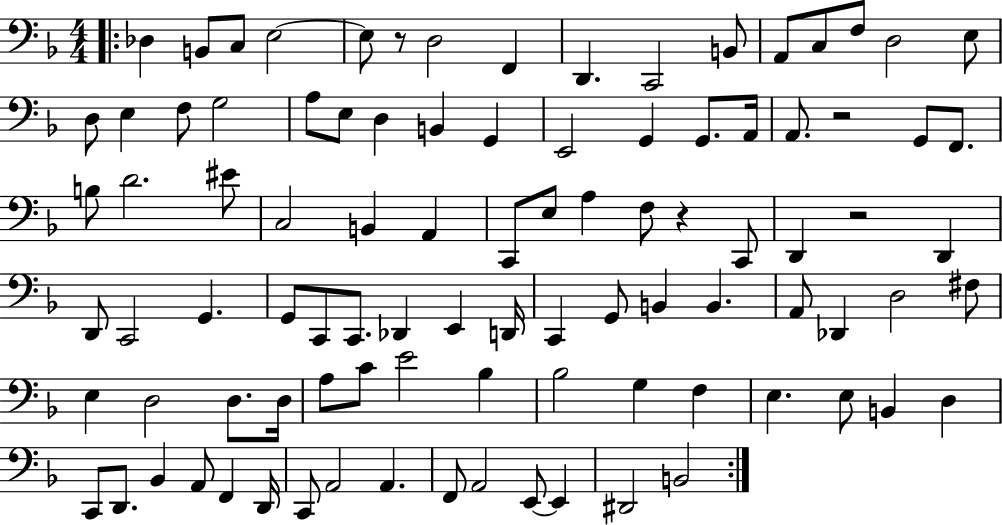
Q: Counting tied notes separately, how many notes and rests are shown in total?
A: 95